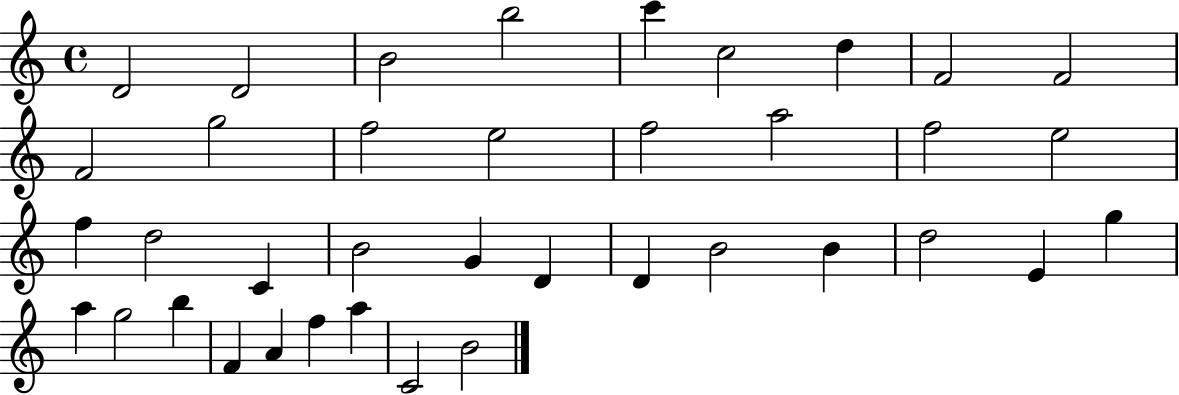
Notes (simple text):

D4/h D4/h B4/h B5/h C6/q C5/h D5/q F4/h F4/h F4/h G5/h F5/h E5/h F5/h A5/h F5/h E5/h F5/q D5/h C4/q B4/h G4/q D4/q D4/q B4/h B4/q D5/h E4/q G5/q A5/q G5/h B5/q F4/q A4/q F5/q A5/q C4/h B4/h